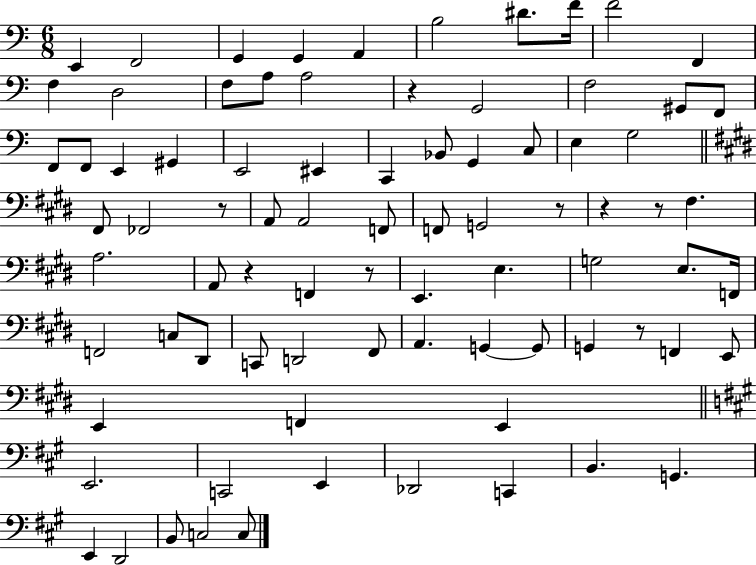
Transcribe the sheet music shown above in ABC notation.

X:1
T:
M:6/8
L:1/8
K:C clef=bass
E,,2 F,,4 | G,,2 G,,2 A,,2 | B,4 ^D3/2 F/2 | F4 F,,2 |
F,2 D,4 | F, A, A,4 | z2 G,,4 | F,4 ^G,, F,, |
F,, F,, E,,2 ^G,,2 | E,,4 ^E,,2 | C,,2 _B,, G,,2 C, | E,2 G,4 ||
K:E clef=bass
F,, _F,,4 z | A,, A,,4 =F,, | =F,, =G,,4 z | z2 z F,3 |
A,6 | A,, z2 =F,,2 z | E,,3 E,3 | =G,4 E,3/2 =F,,/2 |
=F,,4 =C, D,, | =C,, =D,,4 F,, | A,,3 =G,,2- =G,, | =G,,2 z =F,,2 E,, |
E,,2 =F,,2 E,,2 ||
K:A clef=bass
E,,6 | =C,,4 E,,2 | _D,,4 =C,,2 | B,,3 =G,,3 |
E,,2 D,,4 | B,, =C,4 =C, |]